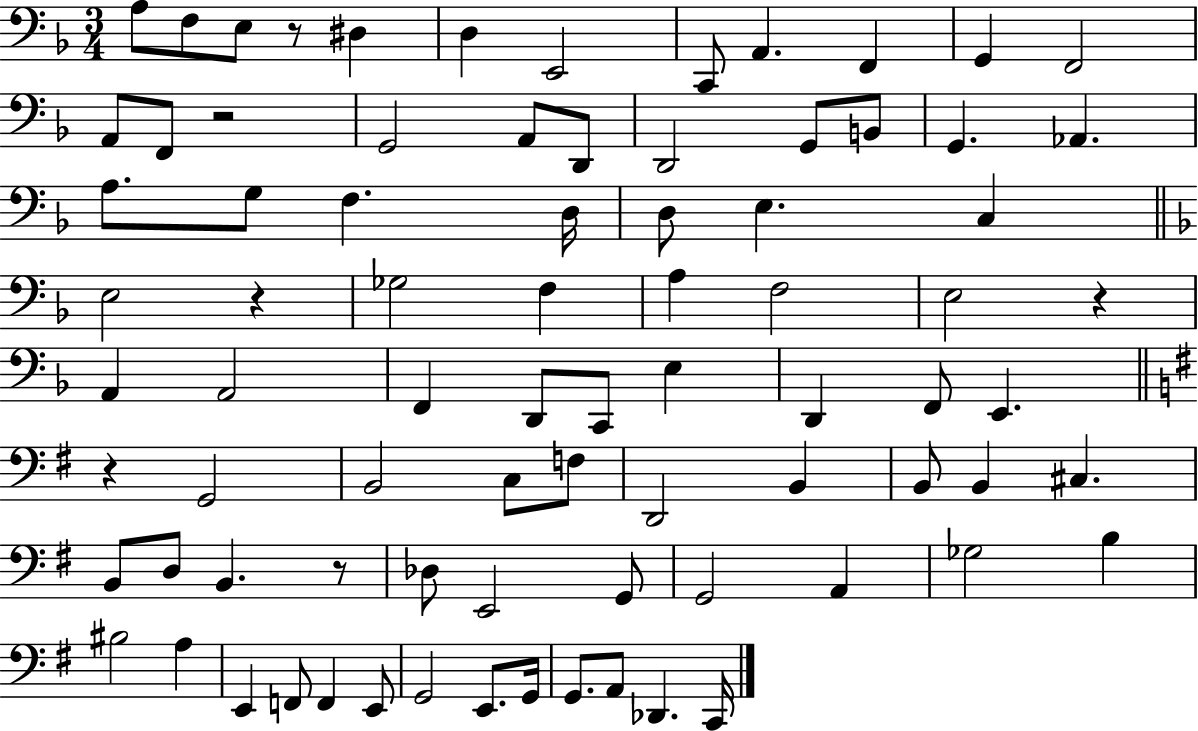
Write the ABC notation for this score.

X:1
T:
M:3/4
L:1/8
K:F clef=bass
A, F, E, z ^D,2 | D,2 E,,4 | C,, A,,3 F,,2 | G,,2 F,,4 |
A,, F,, z4 | G,,4 A,, D,, | D,,4 G,, =B,, | G,,3 _A,,3 |
A,3/2 G, F,3 D,/2 | D, E,3 C,2 ||
K:Dm clef=bass
E,4 z2 | _G,4 F,2 | A,2 F,4 | E,4 z2 |
A,,2 A,,4 | F,,2 D,, C,, E,2 | D,,2 F,, E,,3 ||
K:Em clef=bass
z2 G,,4 | B,,4 C, =F, | D,,4 B,,2 | B,, B,,2 ^C,3 |
B,, D, B,,3 z | _D, E,,4 G,, | G,,4 A,,2 | _G,4 B,2 |
^B,4 A,2 | E,,2 =F,, =F,,2 E,, | G,,4 E,,3/2 G,,/2 | G,,3/2 A,, _D,,3 C,,/2 |]